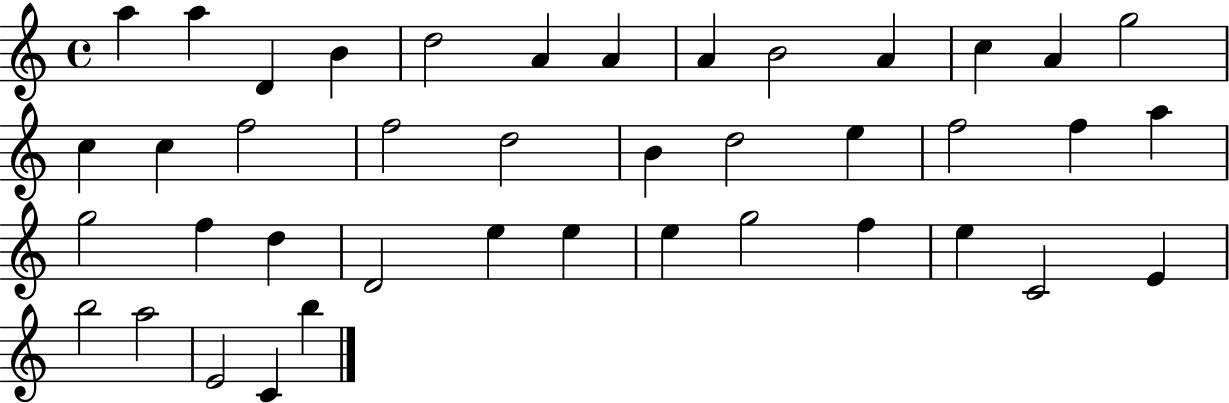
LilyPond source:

{
  \clef treble
  \time 4/4
  \defaultTimeSignature
  \key c \major
  a''4 a''4 d'4 b'4 | d''2 a'4 a'4 | a'4 b'2 a'4 | c''4 a'4 g''2 | \break c''4 c''4 f''2 | f''2 d''2 | b'4 d''2 e''4 | f''2 f''4 a''4 | \break g''2 f''4 d''4 | d'2 e''4 e''4 | e''4 g''2 f''4 | e''4 c'2 e'4 | \break b''2 a''2 | e'2 c'4 b''4 | \bar "|."
}